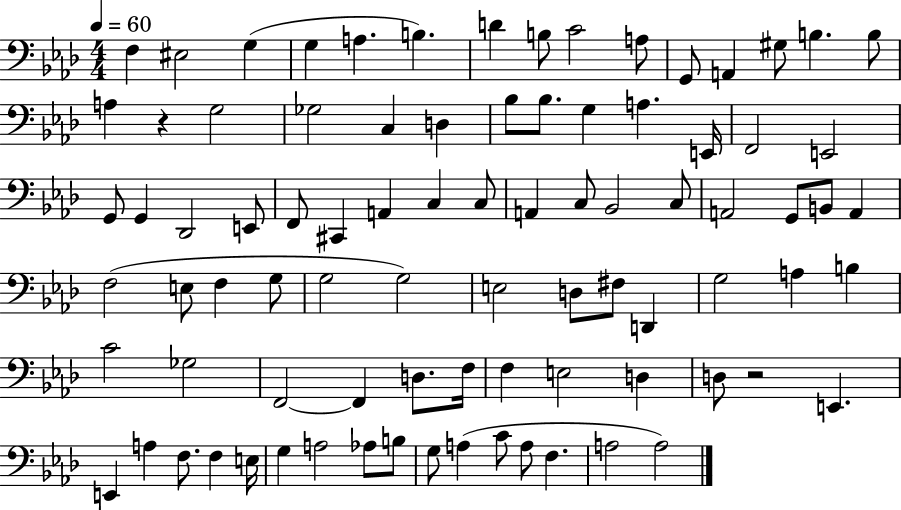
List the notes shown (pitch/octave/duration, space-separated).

F3/q E#3/h G3/q G3/q A3/q. B3/q. D4/q B3/e C4/h A3/e G2/e A2/q G#3/e B3/q. B3/e A3/q R/q G3/h Gb3/h C3/q D3/q Bb3/e Bb3/e. G3/q A3/q. E2/s F2/h E2/h G2/e G2/q Db2/h E2/e F2/e C#2/q A2/q C3/q C3/e A2/q C3/e Bb2/h C3/e A2/h G2/e B2/e A2/q F3/h E3/e F3/q G3/e G3/h G3/h E3/h D3/e F#3/e D2/q G3/h A3/q B3/q C4/h Gb3/h F2/h F2/q D3/e. F3/s F3/q E3/h D3/q D3/e R/h E2/q. E2/q A3/q F3/e. F3/q E3/s G3/q A3/h Ab3/e B3/e G3/e A3/q C4/e A3/e F3/q. A3/h A3/h